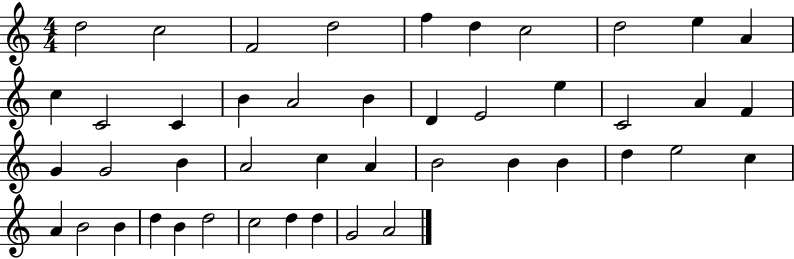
D5/h C5/h F4/h D5/h F5/q D5/q C5/h D5/h E5/q A4/q C5/q C4/h C4/q B4/q A4/h B4/q D4/q E4/h E5/q C4/h A4/q F4/q G4/q G4/h B4/q A4/h C5/q A4/q B4/h B4/q B4/q D5/q E5/h C5/q A4/q B4/h B4/q D5/q B4/q D5/h C5/h D5/q D5/q G4/h A4/h